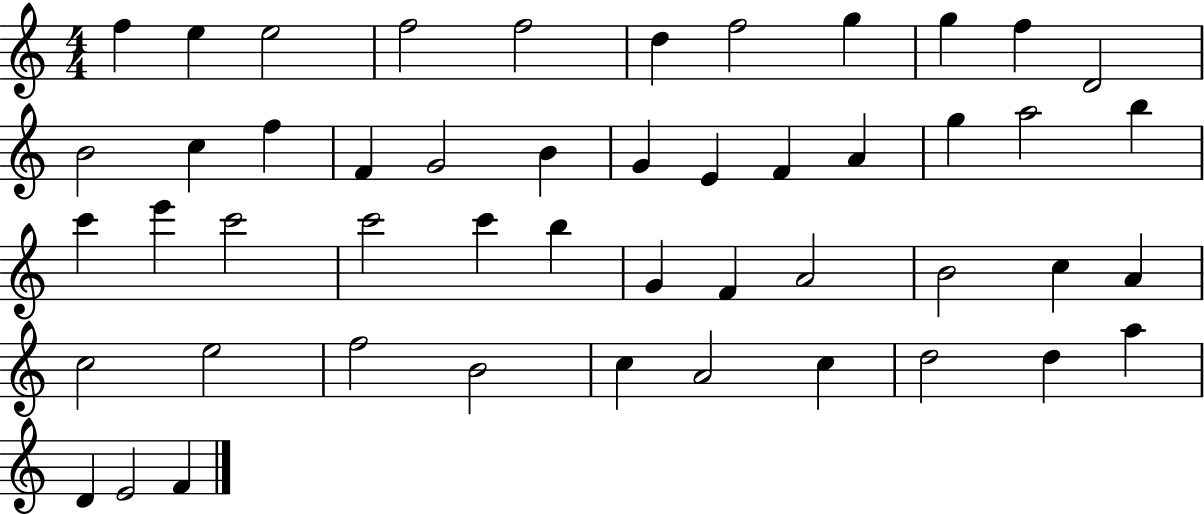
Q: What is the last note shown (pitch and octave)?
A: F4